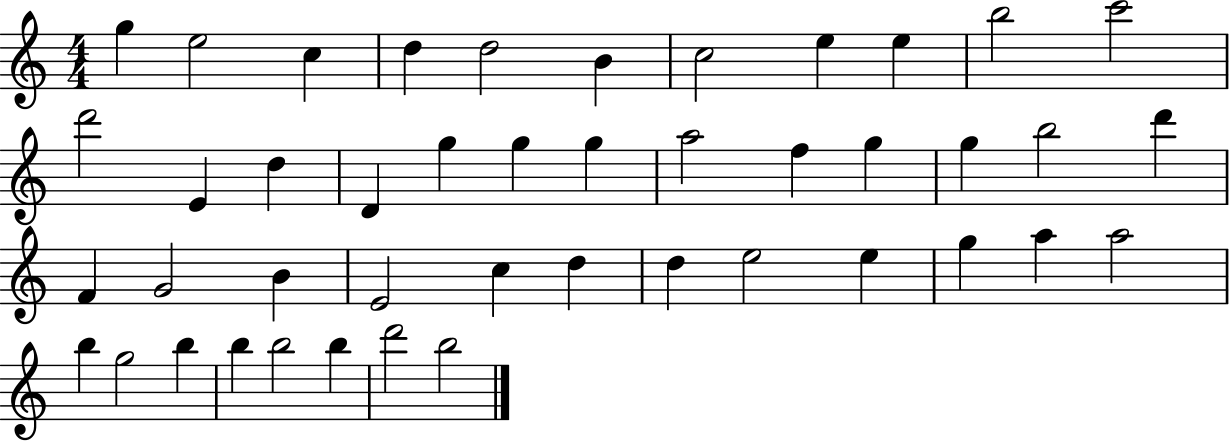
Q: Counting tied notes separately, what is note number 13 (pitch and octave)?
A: E4